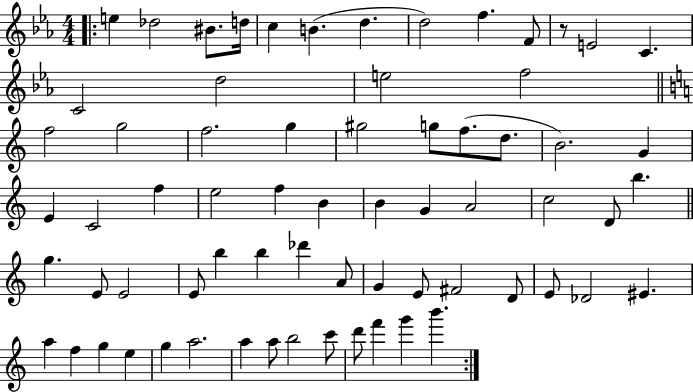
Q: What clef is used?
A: treble